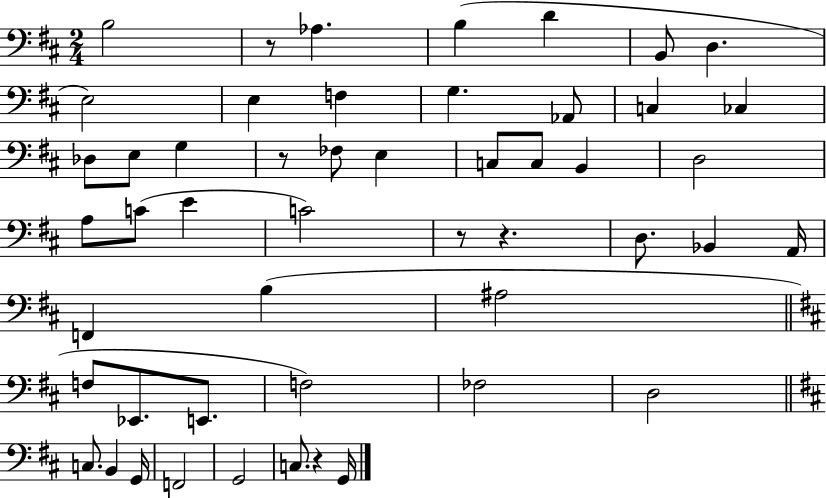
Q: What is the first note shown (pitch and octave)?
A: B3